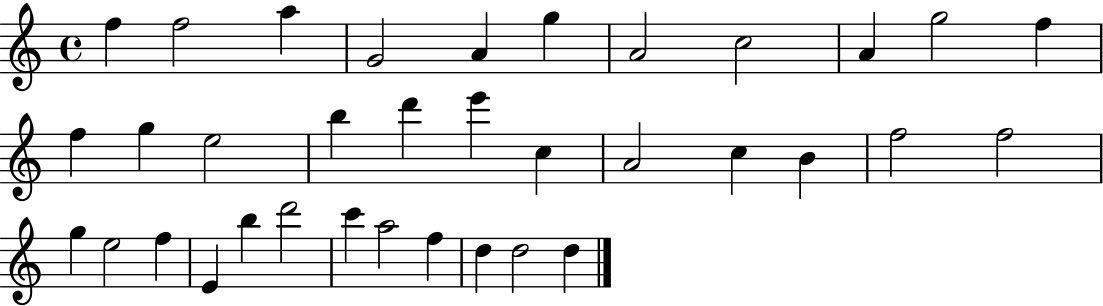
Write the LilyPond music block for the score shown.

{
  \clef treble
  \time 4/4
  \defaultTimeSignature
  \key c \major
  f''4 f''2 a''4 | g'2 a'4 g''4 | a'2 c''2 | a'4 g''2 f''4 | \break f''4 g''4 e''2 | b''4 d'''4 e'''4 c''4 | a'2 c''4 b'4 | f''2 f''2 | \break g''4 e''2 f''4 | e'4 b''4 d'''2 | c'''4 a''2 f''4 | d''4 d''2 d''4 | \break \bar "|."
}